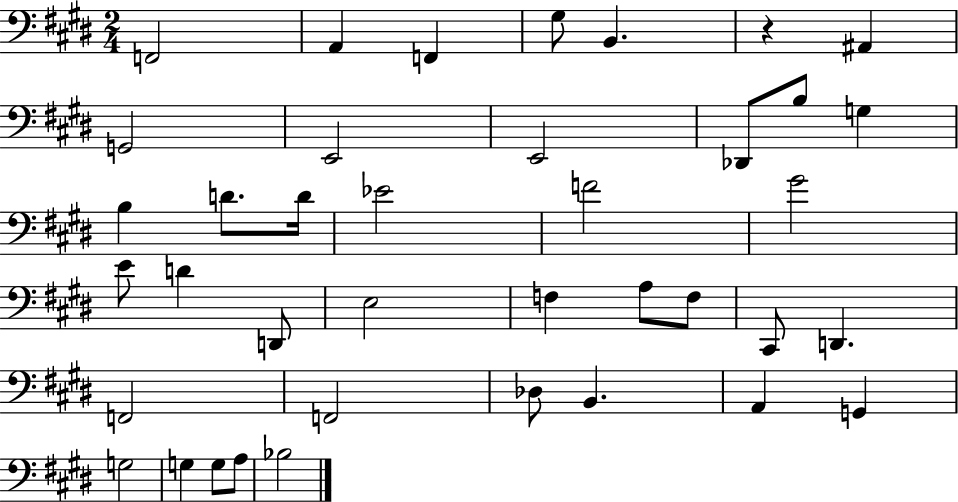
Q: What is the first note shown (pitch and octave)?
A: F2